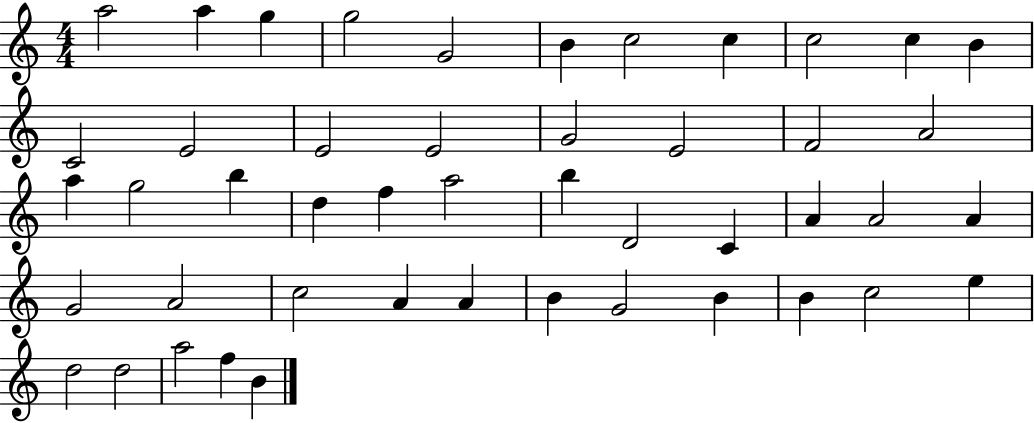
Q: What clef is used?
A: treble